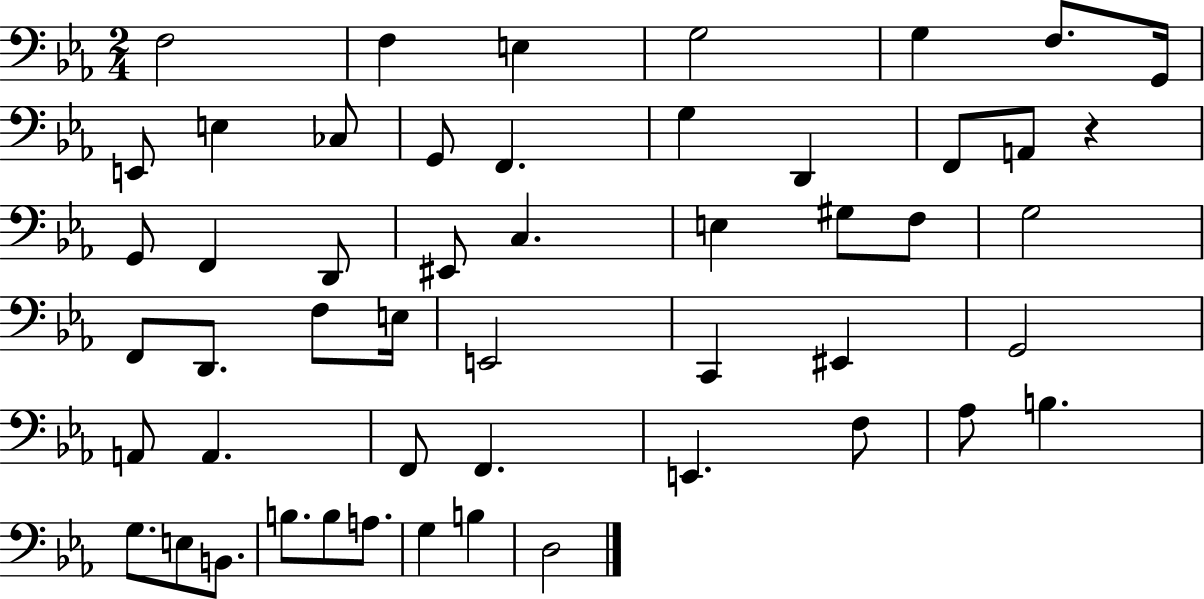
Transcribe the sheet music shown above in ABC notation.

X:1
T:
M:2/4
L:1/8
K:Eb clef=bass
F,4 | F,2 =E,2 | G,4 | G,2 F,3/2 G,,/2 |
=E,, =E,2 _C, | G,, F,,3 | G,2 D,,2 | F,, =A,, z2 |
G,, F,,2 D,, | ^E,, C,3 | =E,2 ^G, F, | G,4 |
F,, D,,3/2 F, =E,/2 | =E,,4 | C,,2 ^E,,2 | G,,4 |
=A,, =A,,3 | F,, F,,3 | =E,,3 F, | A, =B,3 |
G,3/2 =E, =B,,3/2 | =B,3/2 =B, =A,3/2 | G,2 =B,2 | D,4 |]